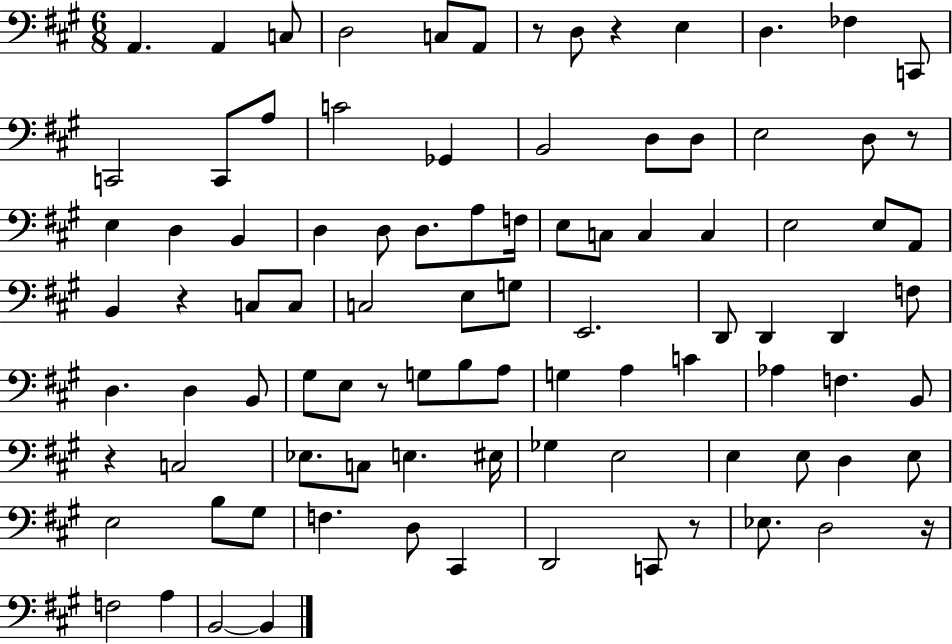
{
  \clef bass
  \numericTimeSignature
  \time 6/8
  \key a \major
  a,4. a,4 c8 | d2 c8 a,8 | r8 d8 r4 e4 | d4. fes4 c,8 | \break c,2 c,8 a8 | c'2 ges,4 | b,2 d8 d8 | e2 d8 r8 | \break e4 d4 b,4 | d4 d8 d8. a8 f16 | e8 c8 c4 c4 | e2 e8 a,8 | \break b,4 r4 c8 c8 | c2 e8 g8 | e,2. | d,8 d,4 d,4 f8 | \break d4. d4 b,8 | gis8 e8 r8 g8 b8 a8 | g4 a4 c'4 | aes4 f4. b,8 | \break r4 c2 | ees8. c8 e4. eis16 | ges4 e2 | e4 e8 d4 e8 | \break e2 b8 gis8 | f4. d8 cis,4 | d,2 c,8 r8 | ees8. d2 r16 | \break f2 a4 | b,2~ b,4 | \bar "|."
}